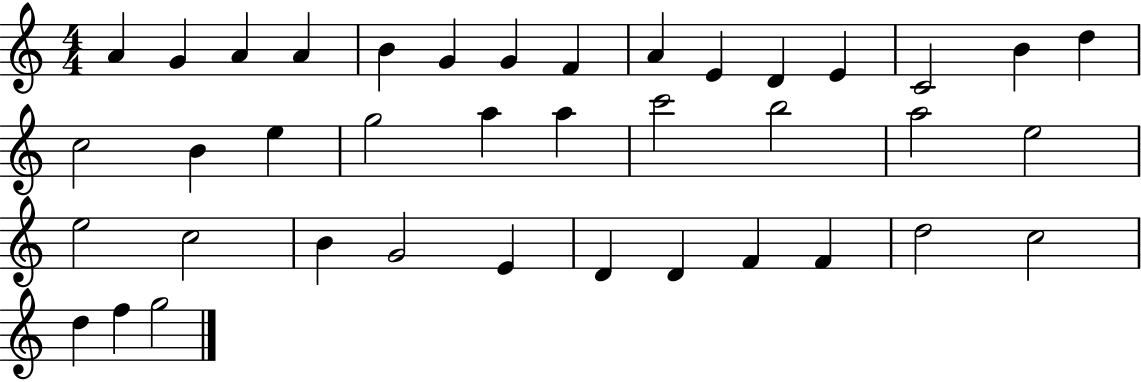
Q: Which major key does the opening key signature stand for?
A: C major